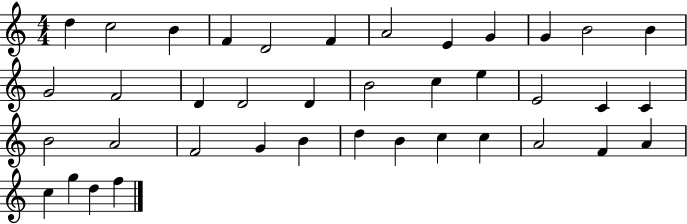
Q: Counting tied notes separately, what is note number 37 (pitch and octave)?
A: G5